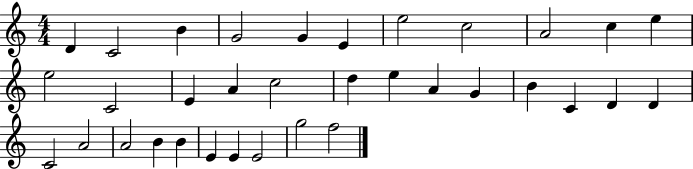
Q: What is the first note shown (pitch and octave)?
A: D4